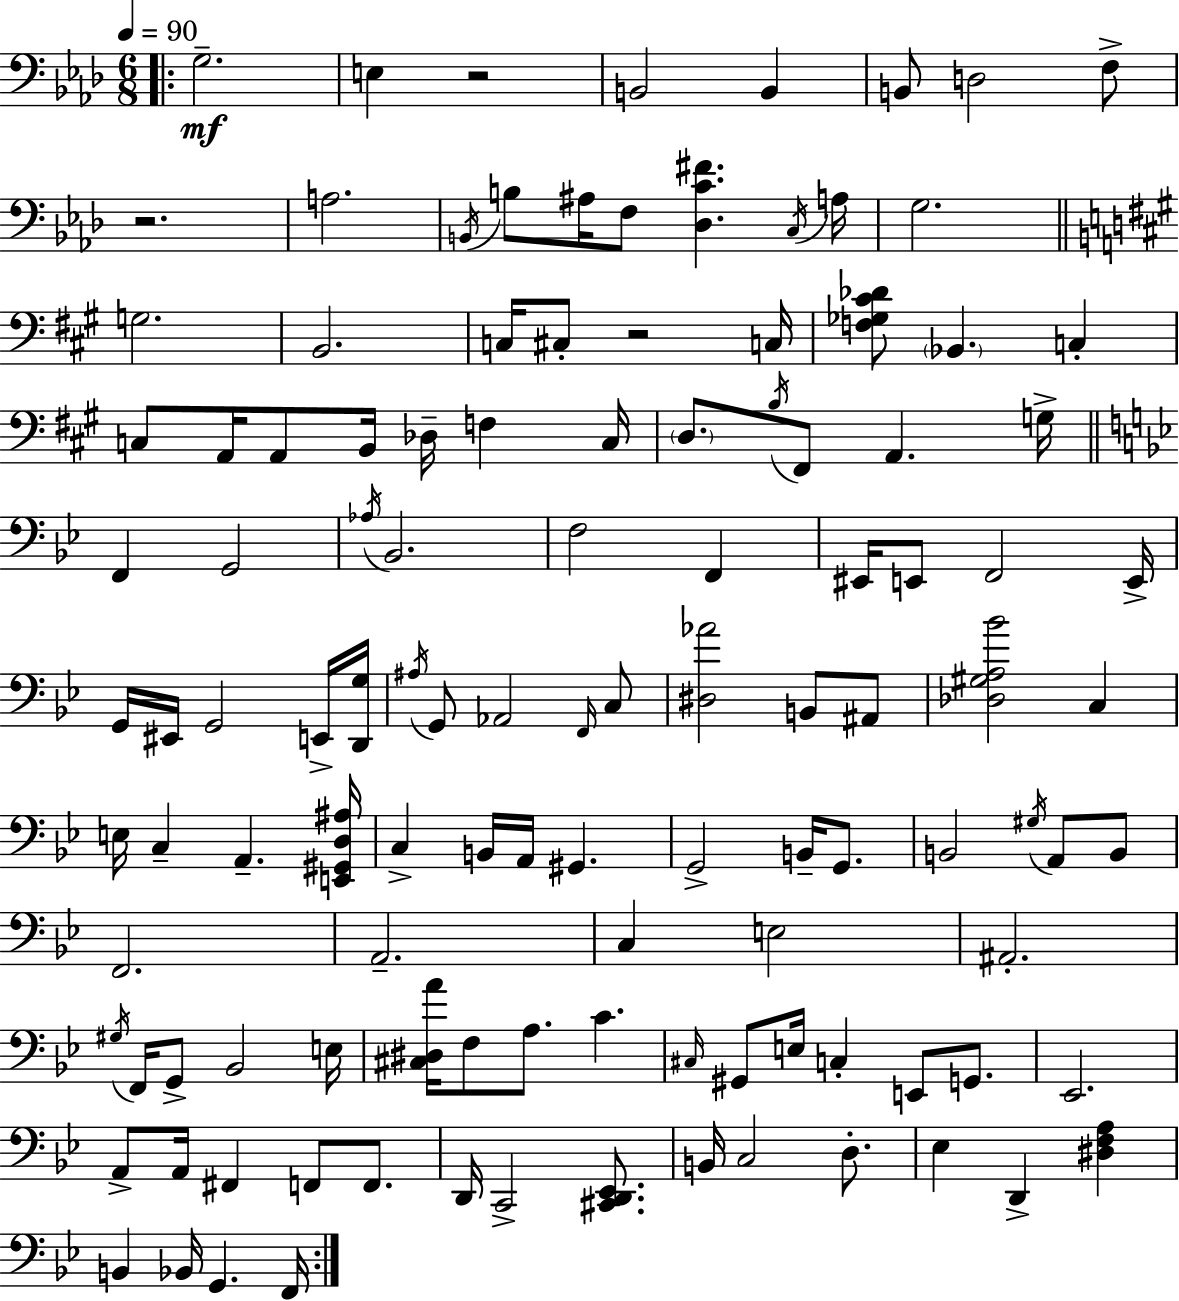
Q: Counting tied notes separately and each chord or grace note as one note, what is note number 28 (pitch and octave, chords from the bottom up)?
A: B2